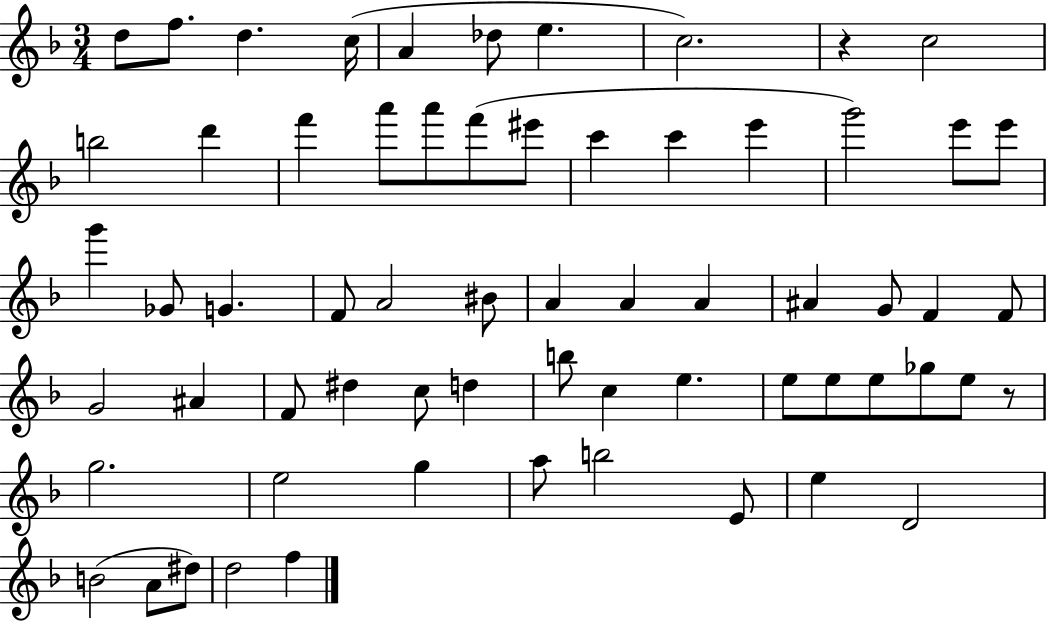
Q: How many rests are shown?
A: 2